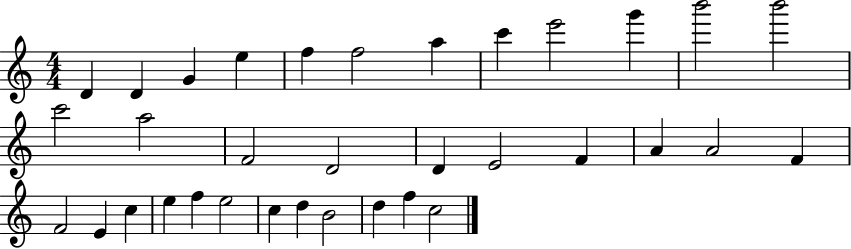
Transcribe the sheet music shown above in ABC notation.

X:1
T:
M:4/4
L:1/8
K:C
D2 D2 G2 e2 | f2 f4 a2 | c'2 e'4 g'2 | b'4 b'4 |
c'4 a4 | F4 D4 | D2 E4 F2 | A2 A4 F2 |
F4 E2 c2 | e2 f2 e4 | c2 d2 B4 | d2 f2 c4 |]